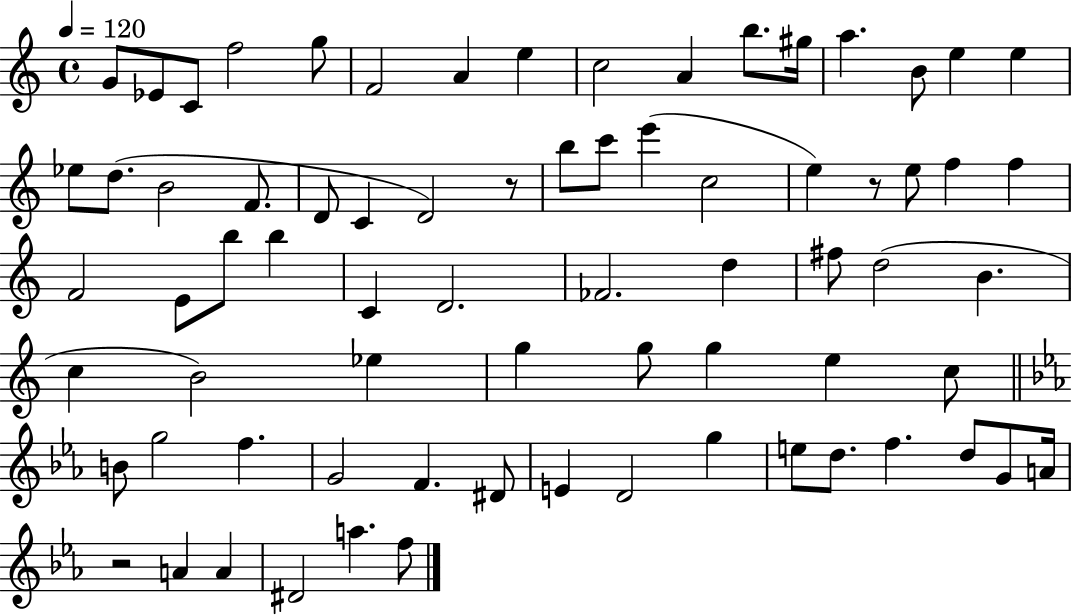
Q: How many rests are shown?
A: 3